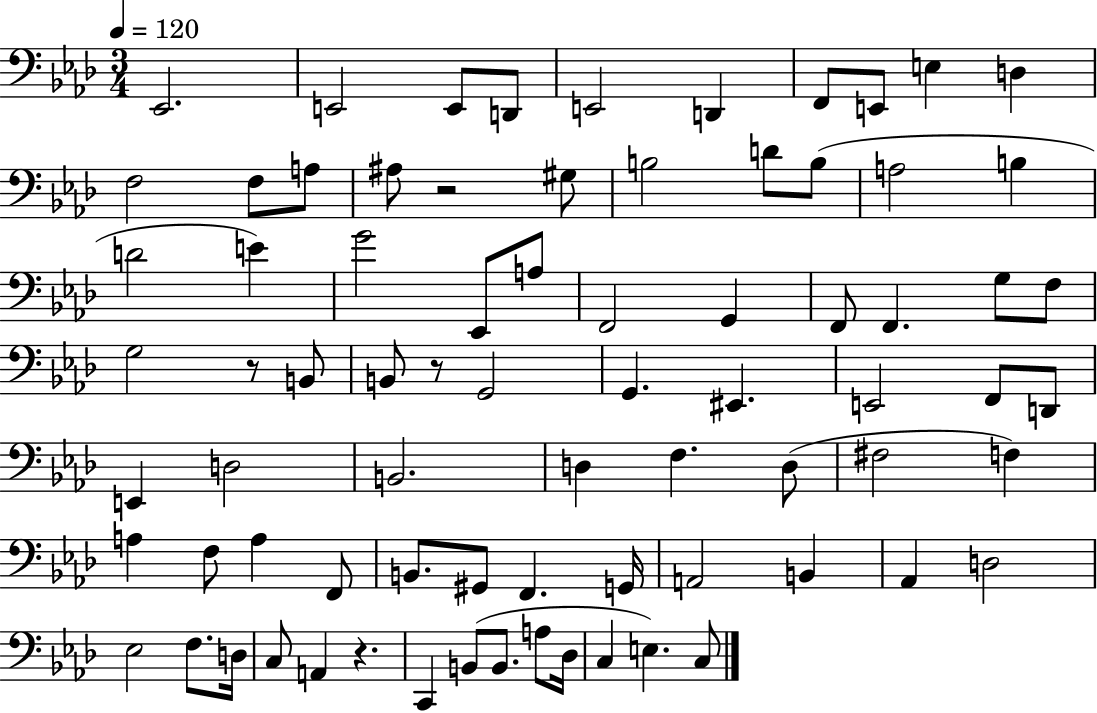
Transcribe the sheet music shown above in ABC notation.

X:1
T:
M:3/4
L:1/8
Q:1/4=120
K:Ab clef=bass
E,,6 | =E,,4 =E,, =D,, | =E,,4 =D,,2 | F,, =E,, =E,2 =D,2 |
F,4 F, =A, | ^A, z4 ^G, | =B,4 =D (=B, | =A,4 =B,2 |
=D4 =E2) | G4 E,, =A, | F,,4 G,,2 | F,, F,,3 G, F, |
G,4 z =B,, | =B,, z G,,4 | G,,3 ^E,,3 | =E,,4 F,, =D,, |
=E,,2 =D,4 | =B,,6 | =D,2 F,3 (=D, | ^F,4 =F,2) |
=A,2 F, =A,2 F,, | =B,,3/2 ^G,, F,,3 =G,,/2 | =A,,4 =B,,2 | A,,2 =D,4 |
E,4 F,3/2 =D,/2 | C, =A,,2 z3 | C,,2 (=B,, =B,,3/2 =A, D,/2 | C,2 =E,3) C, |]